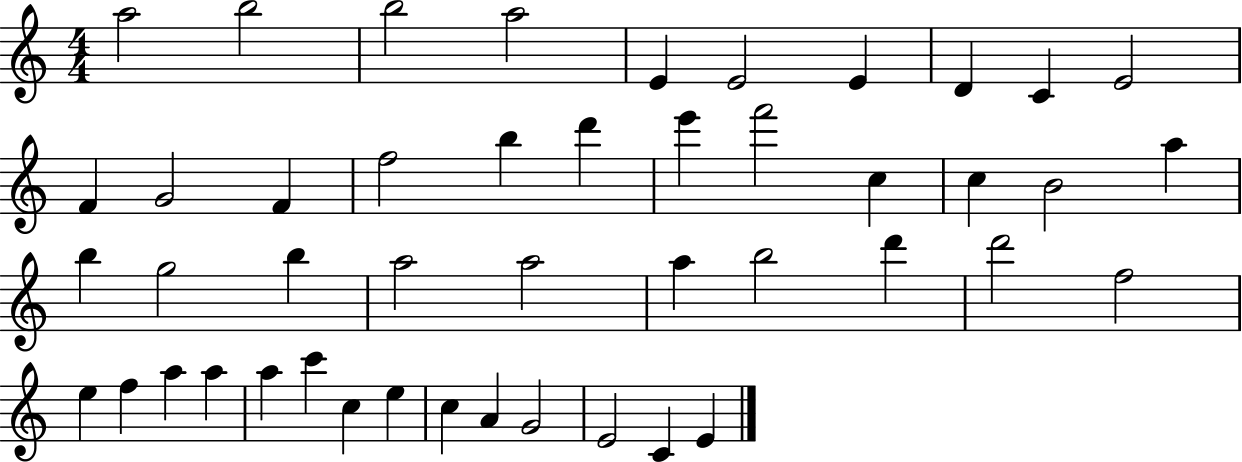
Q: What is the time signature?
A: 4/4